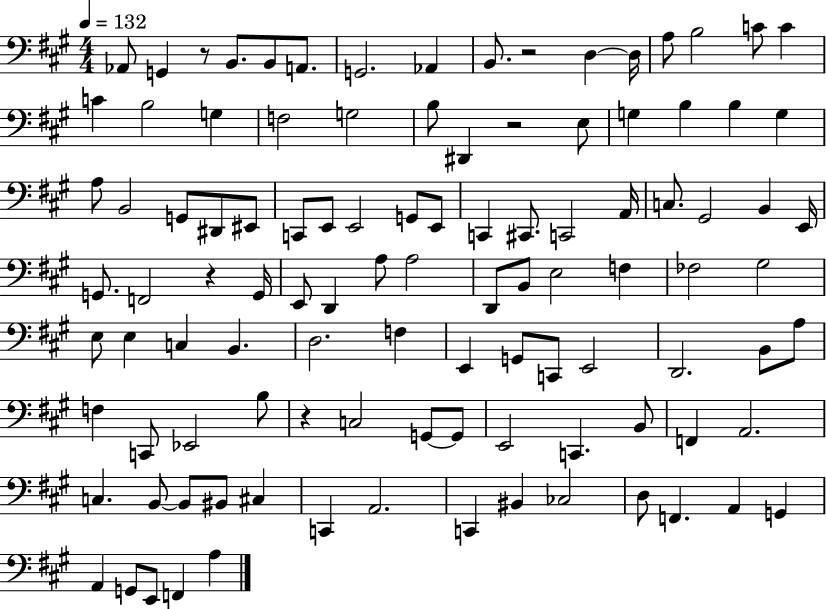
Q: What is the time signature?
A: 4/4